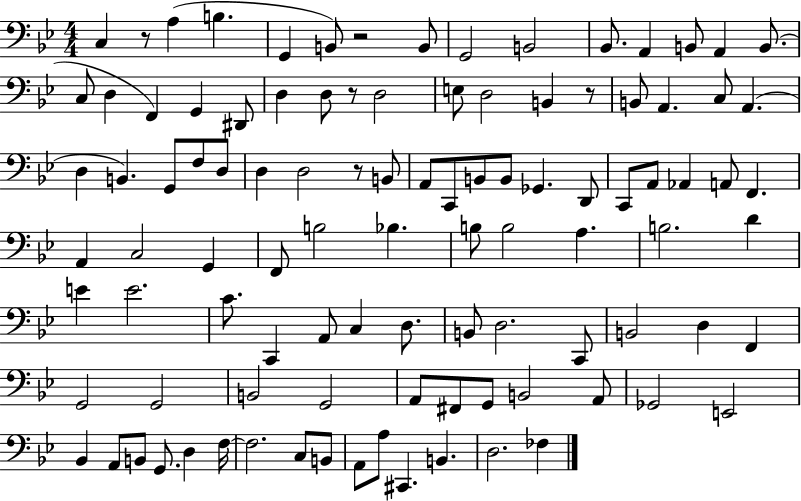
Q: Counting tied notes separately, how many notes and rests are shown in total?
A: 102